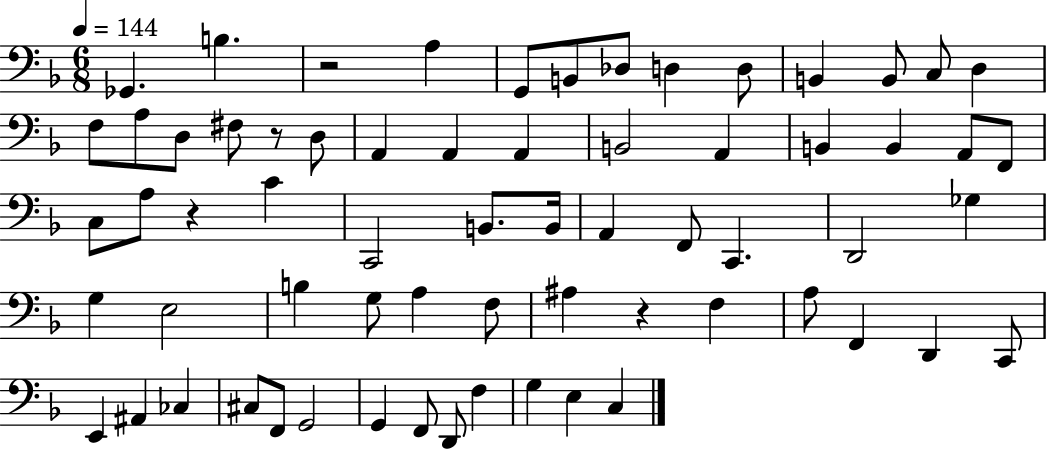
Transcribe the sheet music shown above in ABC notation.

X:1
T:
M:6/8
L:1/8
Q:1/4=144
K:F clef=bass
_G,,3 =B,3 | z4 A,2 | G,, =B,, _D, =D,2 =D, | =B,,2 =B,, C, D,2 |
F, A, D, ^F, z D, | A,,2 A,,2 A,,2 | =B,,4 A,,2 | =B,,2 =B,,2 A,, F,, |
C, A, z2 C2 | C,,4 =B,,3/2 =B,,/2 | A,,2 F,, C,,3 | D,,4 _G,2 |
G,2 E,4 | =B,2 G, A,2 F, | ^A,2 z2 F,2 | A, F,,2 D,,2 C,, |
E,,2 ^A,,2 _C,2 | ^C, F,, G,,4 | G,,2 F,, D,, F,2 | G,2 E,2 C,2 |]